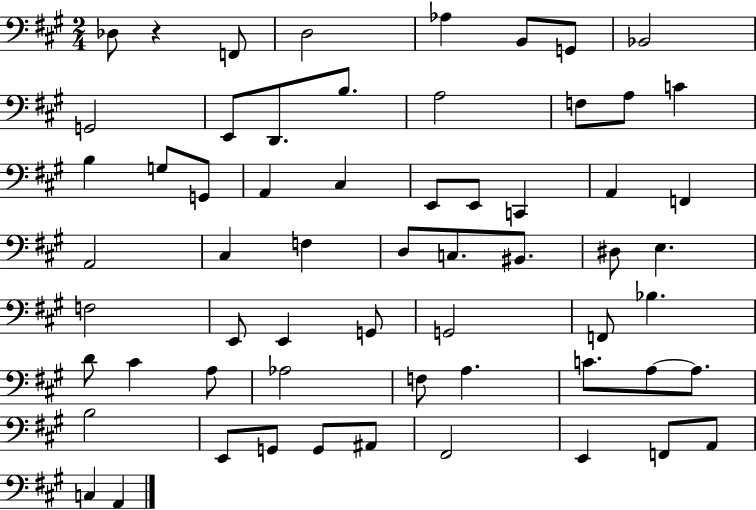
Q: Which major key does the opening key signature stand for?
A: A major